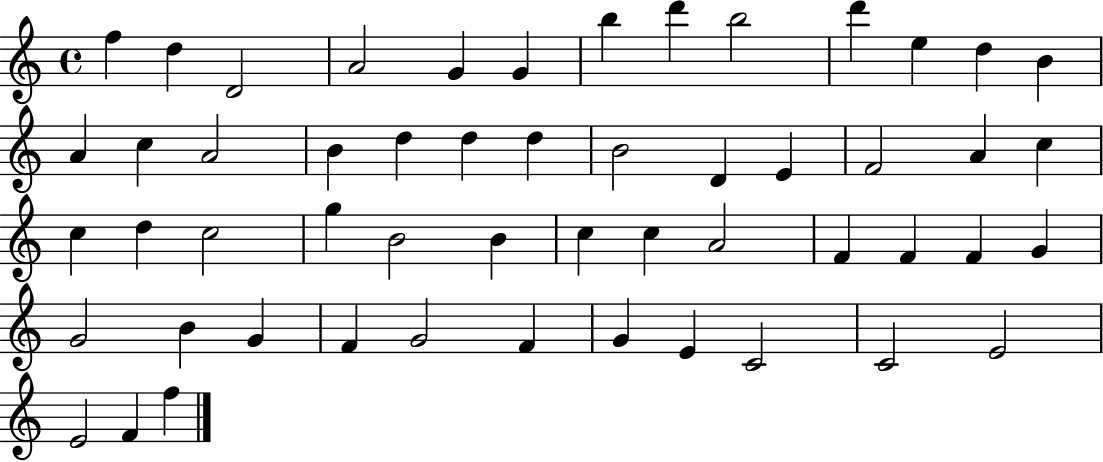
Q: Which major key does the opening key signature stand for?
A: C major